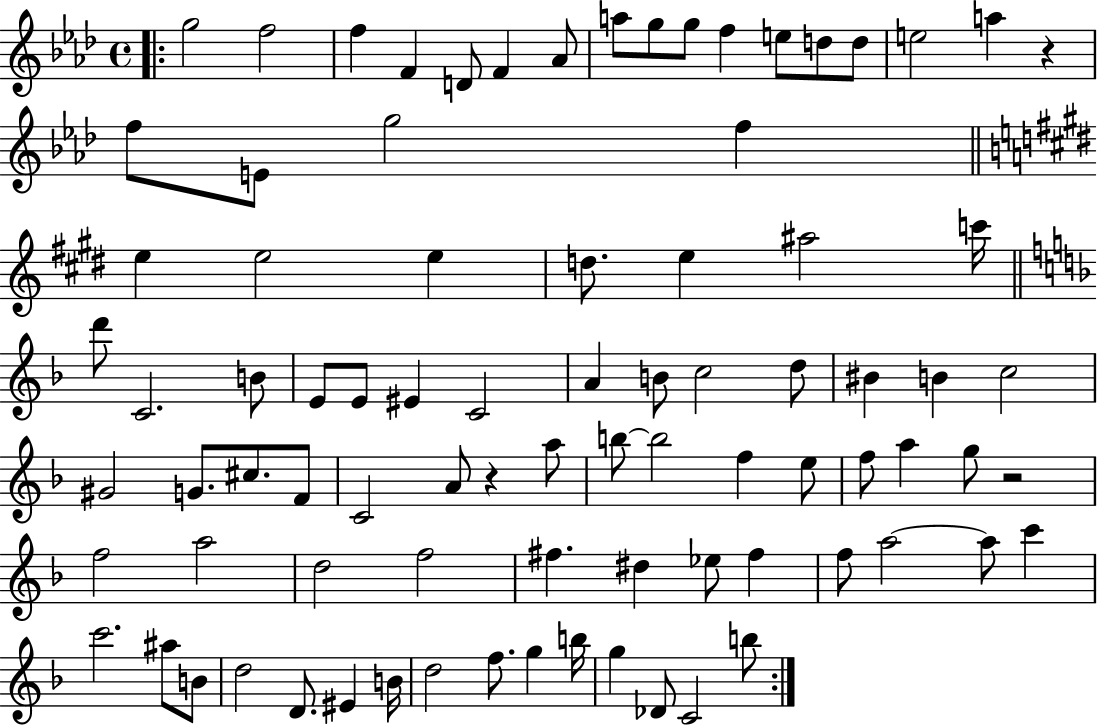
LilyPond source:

{
  \clef treble
  \time 4/4
  \defaultTimeSignature
  \key aes \major
  \repeat volta 2 { \bar ".|:" g''2 f''2 | f''4 f'4 d'8 f'4 aes'8 | a''8 g''8 g''8 f''4 e''8 d''8 d''8 | e''2 a''4 r4 | \break f''8 e'8 g''2 f''4 | \bar "||" \break \key e \major e''4 e''2 e''4 | d''8. e''4 ais''2 c'''16 | \bar "||" \break \key f \major d'''8 c'2. b'8 | e'8 e'8 eis'4 c'2 | a'4 b'8 c''2 d''8 | bis'4 b'4 c''2 | \break gis'2 g'8. cis''8. f'8 | c'2 a'8 r4 a''8 | b''8~ b''2 f''4 e''8 | f''8 a''4 g''8 r2 | \break f''2 a''2 | d''2 f''2 | fis''4. dis''4 ees''8 fis''4 | f''8 a''2~ a''8 c'''4 | \break c'''2. ais''8 b'8 | d''2 d'8. eis'4 b'16 | d''2 f''8. g''4 b''16 | g''4 des'8 c'2 b''8 | \break }
}